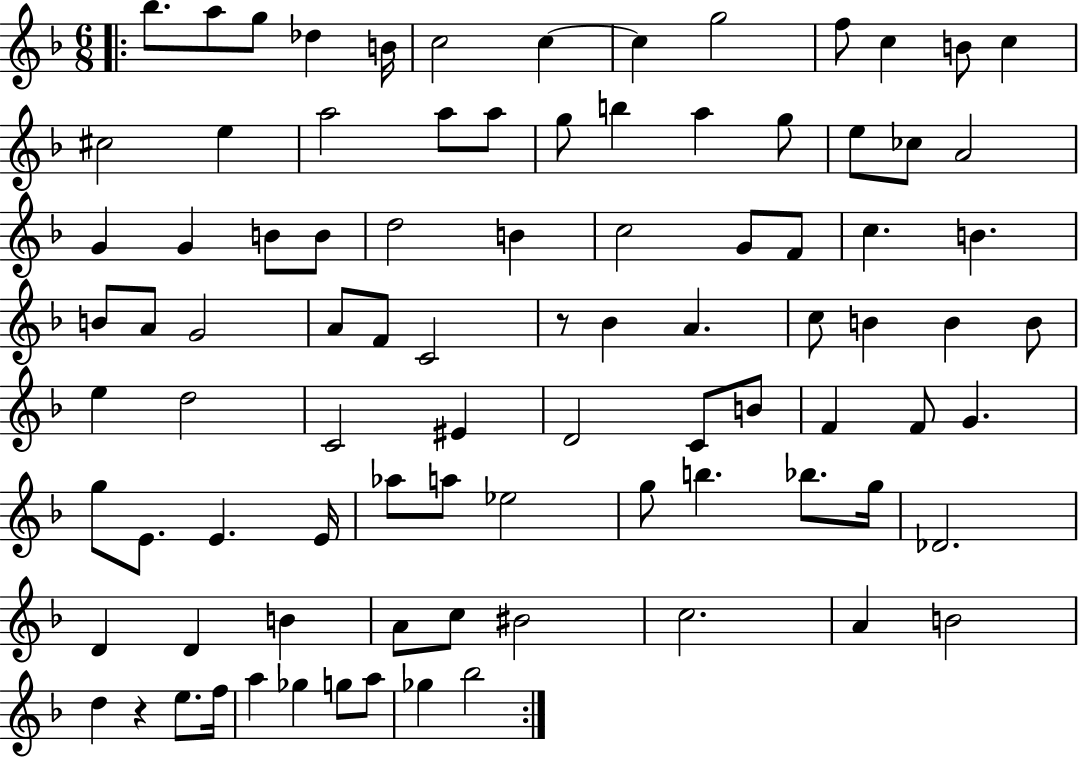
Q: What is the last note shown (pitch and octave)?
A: Bb5